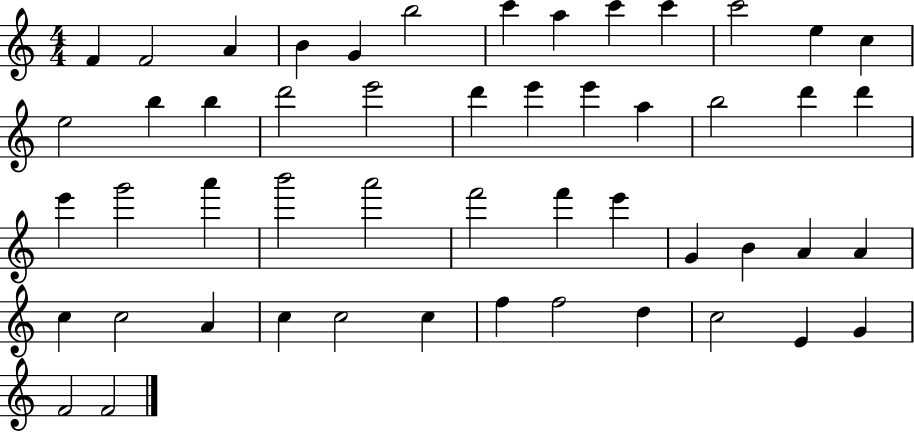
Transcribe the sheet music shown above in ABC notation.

X:1
T:
M:4/4
L:1/8
K:C
F2 F4 A2 | B2 G2 b4 | c'2 a2 c'2 c'2 | c'4 e2 c2 |
e4 b2 b2 | d'4 e'4 | d'2 e'2 e'2 a2 | b4 d'2 d'2 |
e'2 g'4 a'2 | b'4 a'4 | f'4 f'2 e'2 | G2 B2 A2 A2 |
c2 c4 A2 | c2 c4 c2 | f2 f4 d2 | c4 E2 G2 |
F4 F4 |]